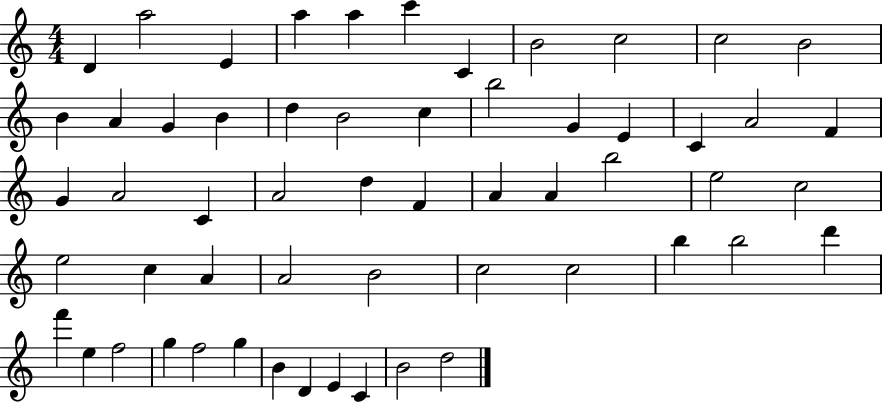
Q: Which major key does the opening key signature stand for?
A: C major